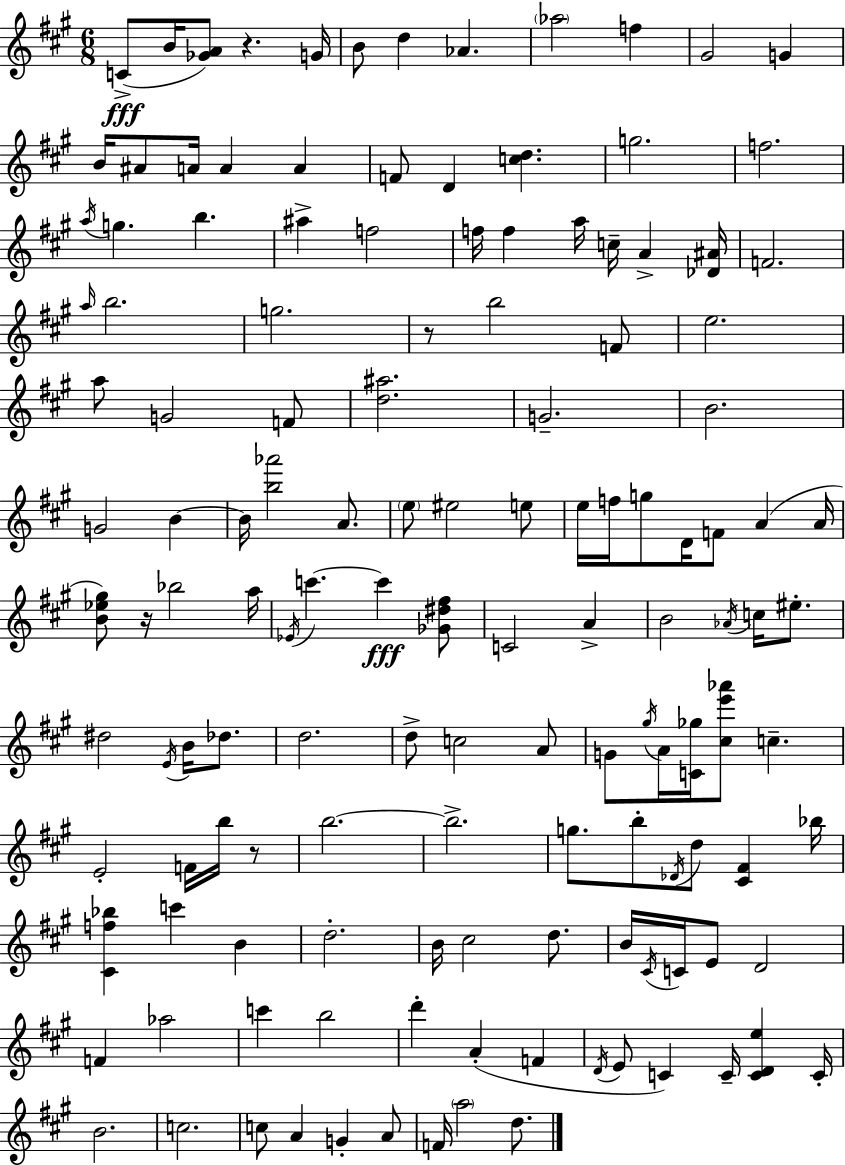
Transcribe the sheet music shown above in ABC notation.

X:1
T:
M:6/8
L:1/8
K:A
(!fff!!accent!=C B/2 [_GA]) z3 =G/2 | B d2 _A3 | _a4 =f2 | G4 =G2 |
B/2 ^A =A/2 =A2 =A2 | =F D2 [=cd]3 | =g6 | =f6 |
{/a/2} =g3 b3 | !accent!^a2 =f4 | =f/2 =f2 a/2 !tenuto!=c/2 !accent!A2 [_D^A]/2 | =F6 |
{a/2} b6 | =g6 | z b4 =F | e6 |
a =G4 =F | [d^a]6 | !tenuto!=G6 | B6 |
=G4 B2- | B/2 [b_a']4 =A3/2 | e ^e4 =e | e/2 =f/2 =g D/2 =F (A2 A/2 |
[B_eg]) z/2 _b4 a/2 | {/_E/2} =c'3- !fff!=c'2 [_G^df] | =C4 !accent!A2 | B4 {/_A/2} =c/2 .^e3/2 |
^d4 {/E/2} B/2 _d3/2 | d6 | !accent!d =c4 A | =G {/^g/2} A/2 [=C_g]/2 [^ce'_a'] !tenuto!=c3 |
.E4 =F/2 b/2 z | b6- | !accent!b6 | =g3/2 .b {/_D/2} =d [CF]2 _b/2 |
[C=f_b]2 =c'2 =B2 | .d6 | B/2 c4 d3/2 | B/2 {/C/2} =C/2 E D4 |
=F2 _a4 | =c'2 b4 | .d'2 (.A2 =F2 | {/D/2} E =C2) !tenuto!=C/2 [=CDe]2 .=C/2 |
B6 | =c6 | =c A2 .=G2 A | =F/2 a4 d3/2 |]